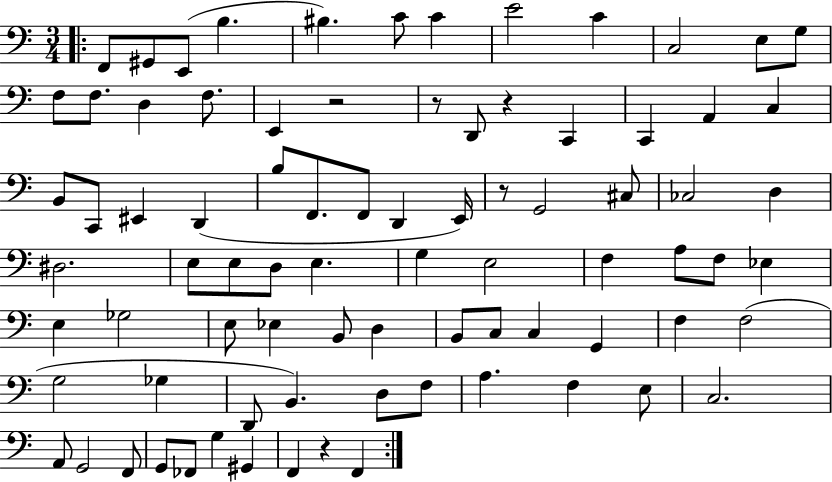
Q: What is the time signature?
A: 3/4